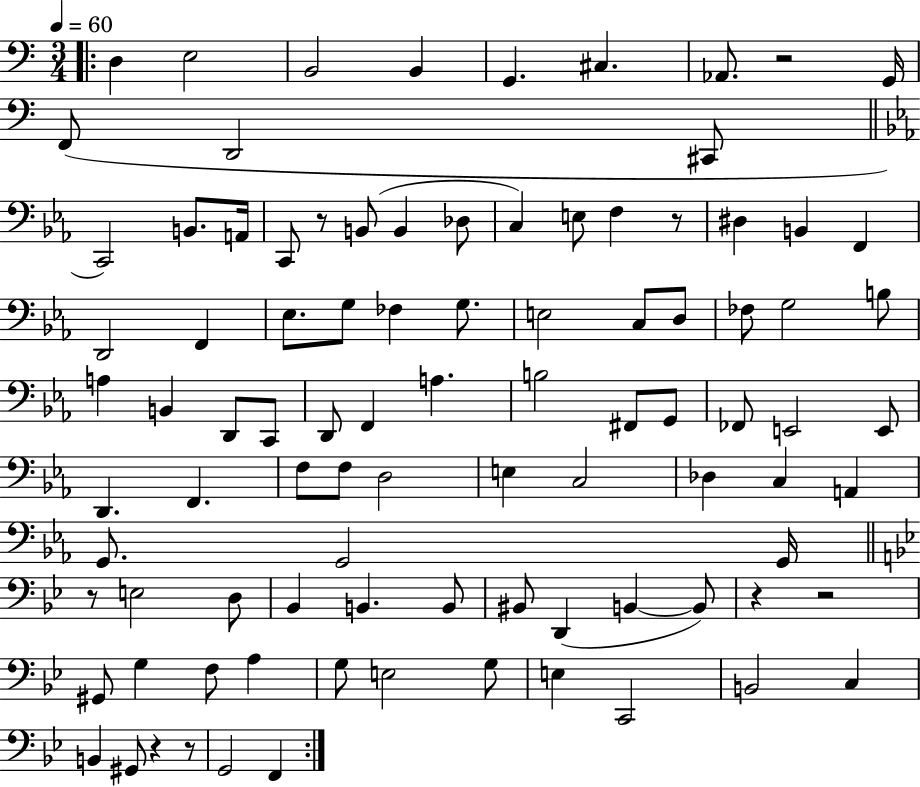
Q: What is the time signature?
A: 3/4